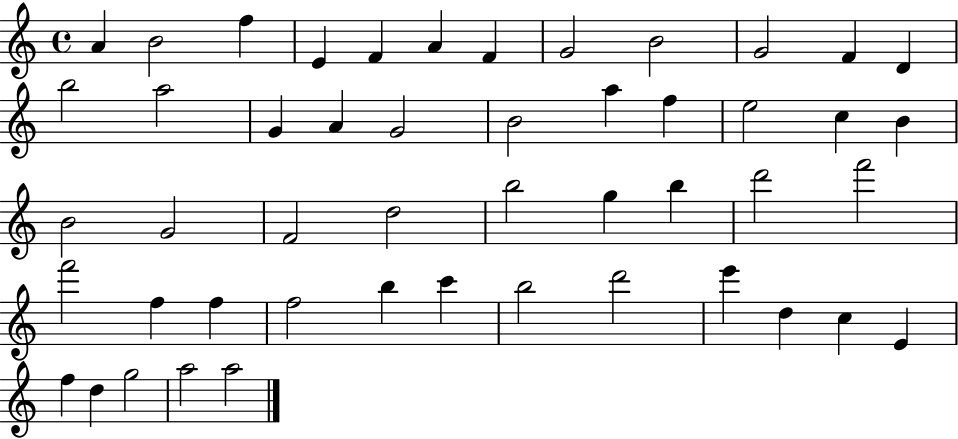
{
  \clef treble
  \time 4/4
  \defaultTimeSignature
  \key c \major
  a'4 b'2 f''4 | e'4 f'4 a'4 f'4 | g'2 b'2 | g'2 f'4 d'4 | \break b''2 a''2 | g'4 a'4 g'2 | b'2 a''4 f''4 | e''2 c''4 b'4 | \break b'2 g'2 | f'2 d''2 | b''2 g''4 b''4 | d'''2 f'''2 | \break f'''2 f''4 f''4 | f''2 b''4 c'''4 | b''2 d'''2 | e'''4 d''4 c''4 e'4 | \break f''4 d''4 g''2 | a''2 a''2 | \bar "|."
}